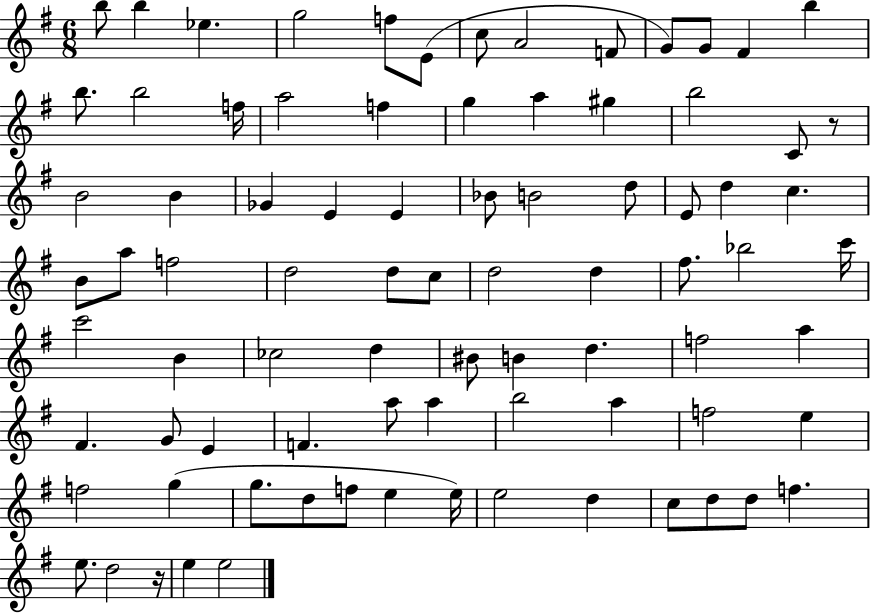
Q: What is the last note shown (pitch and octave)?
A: E5